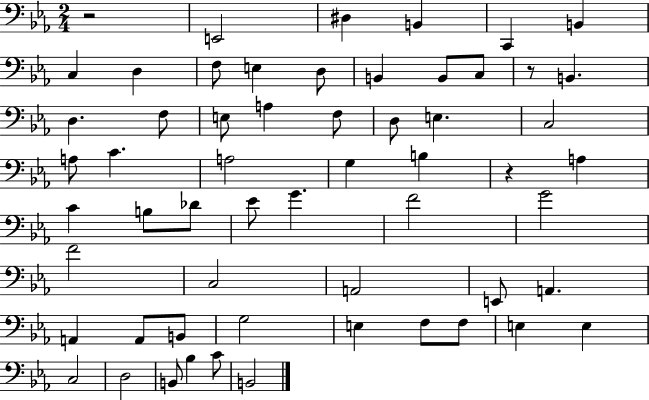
{
  \clef bass
  \numericTimeSignature
  \time 2/4
  \key ees \major
  r2 | e,2 | dis4 b,4 | c,4 b,4 | \break c4 d4 | f8 e4 d8 | b,4 b,8 c8 | r8 b,4. | \break d4. f8 | e8 a4 f8 | d8 e4. | c2 | \break a8 c'4. | a2 | g4 b4 | r4 a4 | \break c'4 b8 des'8 | ees'8 g'4. | f'2 | g'2 | \break f'2 | c2 | a,2 | e,8 a,4. | \break a,4 a,8 b,8 | g2 | e4 f8 f8 | e4 e4 | \break c2 | d2 | b,8 bes4 c'8 | b,2 | \break \bar "|."
}